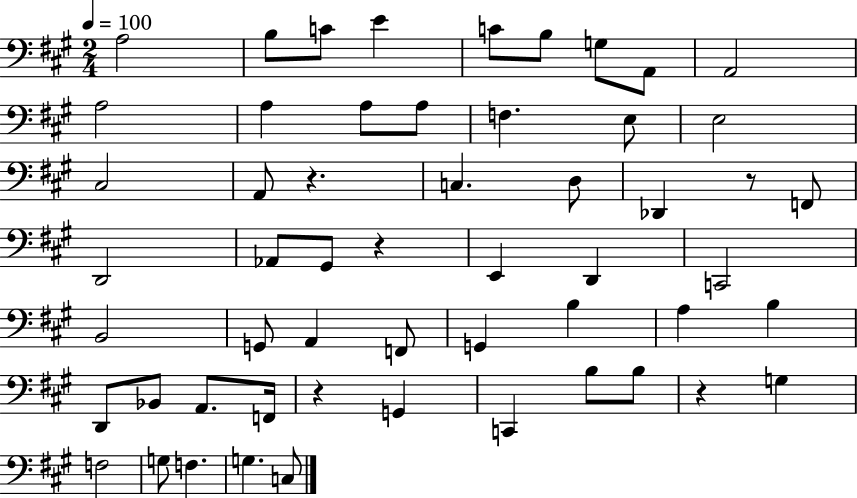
X:1
T:
M:2/4
L:1/8
Q:1/4=100
K:A clef=bass
A,4 | B, =C E2 | =C B, =G, A,, | A,,4 |
A,4 | A,2 A, A, | =F,3 E, | E,4 |
C,4 | A,, z3 | =C,3 D, | _D,,2 z =F,, |
D,,4 | _A,, G,, z2 | E,,2 D,,2 | =C,,4 |
B,,4 | =G,, A,,2 =F,, | =G,,2 B,2 | A,2 B,2 |
D,, _B,, A,,3/2 =F,,/2 | z2 =G,,2 | =C,,2 B, B, | z2 =G,2 |
=F,4 | =G, =F,3 | =G,3 =C, |]